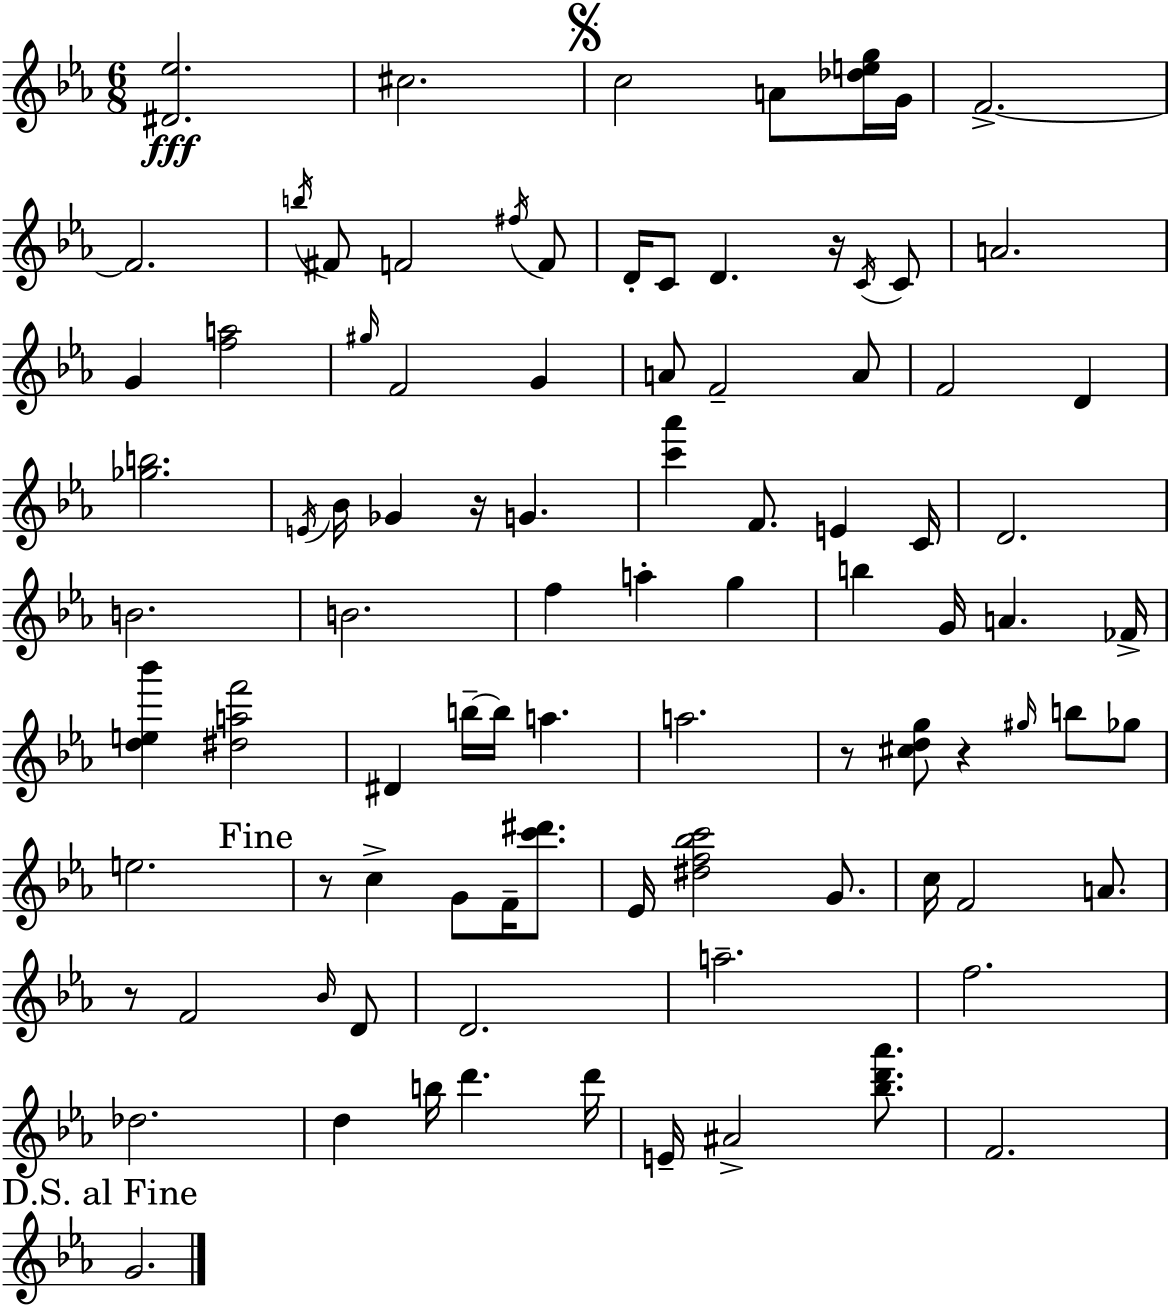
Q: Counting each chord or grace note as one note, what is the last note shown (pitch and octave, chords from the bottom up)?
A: G4